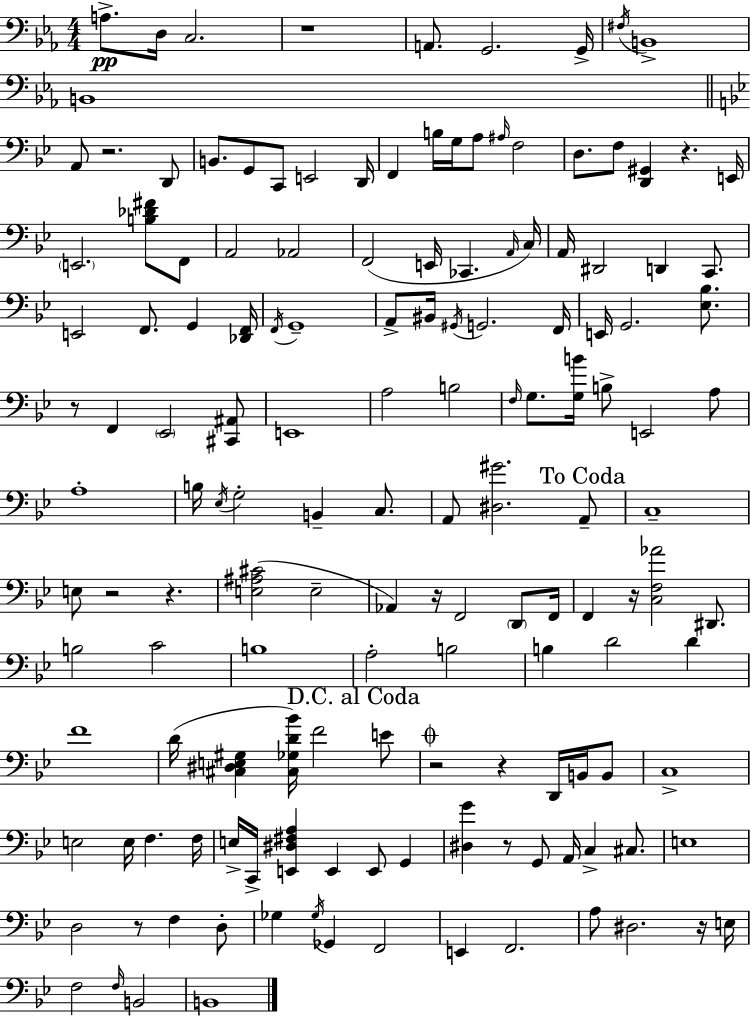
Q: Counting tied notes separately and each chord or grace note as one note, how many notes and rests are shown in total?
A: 149